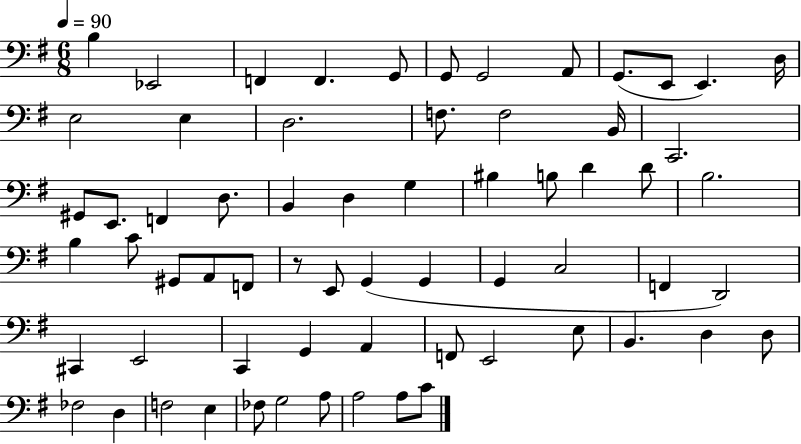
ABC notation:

X:1
T:
M:6/8
L:1/8
Q:1/4=90
K:G clef=bass
B,2 _E,,4 | =F,,2 =F,,3 G,, | G,, G,,4 A,, | (G,,3/2 E,, E,,3) D,/2 |
E,4 E,2 | D,6 | =F,3/2 =F,4 B,,/2 | C,,6 |
^G,, E,,3/2 =F,,2 D,3/2 | B,,2 D,2 G,2 | ^B,2 =B, D2 D | B,6 |
B,2 C ^G,, A,, =F,, | z E,, (G,,2 G,,2 | G,,2 C,4 | =F,,2 D,,4) |
^C,,2 E,,4 | C,,2 G,,2 A,,2 | =F,, E,,4 E, | B,,3 D,2 D, |
_F,4 D,2 | =F,4 E,2 | _F, G,4 A, | A,4 A, C |]